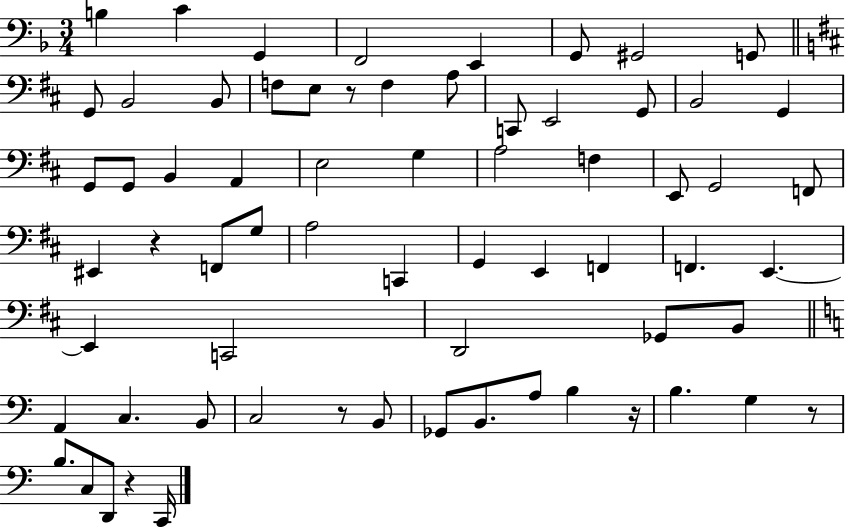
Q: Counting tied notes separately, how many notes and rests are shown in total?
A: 67